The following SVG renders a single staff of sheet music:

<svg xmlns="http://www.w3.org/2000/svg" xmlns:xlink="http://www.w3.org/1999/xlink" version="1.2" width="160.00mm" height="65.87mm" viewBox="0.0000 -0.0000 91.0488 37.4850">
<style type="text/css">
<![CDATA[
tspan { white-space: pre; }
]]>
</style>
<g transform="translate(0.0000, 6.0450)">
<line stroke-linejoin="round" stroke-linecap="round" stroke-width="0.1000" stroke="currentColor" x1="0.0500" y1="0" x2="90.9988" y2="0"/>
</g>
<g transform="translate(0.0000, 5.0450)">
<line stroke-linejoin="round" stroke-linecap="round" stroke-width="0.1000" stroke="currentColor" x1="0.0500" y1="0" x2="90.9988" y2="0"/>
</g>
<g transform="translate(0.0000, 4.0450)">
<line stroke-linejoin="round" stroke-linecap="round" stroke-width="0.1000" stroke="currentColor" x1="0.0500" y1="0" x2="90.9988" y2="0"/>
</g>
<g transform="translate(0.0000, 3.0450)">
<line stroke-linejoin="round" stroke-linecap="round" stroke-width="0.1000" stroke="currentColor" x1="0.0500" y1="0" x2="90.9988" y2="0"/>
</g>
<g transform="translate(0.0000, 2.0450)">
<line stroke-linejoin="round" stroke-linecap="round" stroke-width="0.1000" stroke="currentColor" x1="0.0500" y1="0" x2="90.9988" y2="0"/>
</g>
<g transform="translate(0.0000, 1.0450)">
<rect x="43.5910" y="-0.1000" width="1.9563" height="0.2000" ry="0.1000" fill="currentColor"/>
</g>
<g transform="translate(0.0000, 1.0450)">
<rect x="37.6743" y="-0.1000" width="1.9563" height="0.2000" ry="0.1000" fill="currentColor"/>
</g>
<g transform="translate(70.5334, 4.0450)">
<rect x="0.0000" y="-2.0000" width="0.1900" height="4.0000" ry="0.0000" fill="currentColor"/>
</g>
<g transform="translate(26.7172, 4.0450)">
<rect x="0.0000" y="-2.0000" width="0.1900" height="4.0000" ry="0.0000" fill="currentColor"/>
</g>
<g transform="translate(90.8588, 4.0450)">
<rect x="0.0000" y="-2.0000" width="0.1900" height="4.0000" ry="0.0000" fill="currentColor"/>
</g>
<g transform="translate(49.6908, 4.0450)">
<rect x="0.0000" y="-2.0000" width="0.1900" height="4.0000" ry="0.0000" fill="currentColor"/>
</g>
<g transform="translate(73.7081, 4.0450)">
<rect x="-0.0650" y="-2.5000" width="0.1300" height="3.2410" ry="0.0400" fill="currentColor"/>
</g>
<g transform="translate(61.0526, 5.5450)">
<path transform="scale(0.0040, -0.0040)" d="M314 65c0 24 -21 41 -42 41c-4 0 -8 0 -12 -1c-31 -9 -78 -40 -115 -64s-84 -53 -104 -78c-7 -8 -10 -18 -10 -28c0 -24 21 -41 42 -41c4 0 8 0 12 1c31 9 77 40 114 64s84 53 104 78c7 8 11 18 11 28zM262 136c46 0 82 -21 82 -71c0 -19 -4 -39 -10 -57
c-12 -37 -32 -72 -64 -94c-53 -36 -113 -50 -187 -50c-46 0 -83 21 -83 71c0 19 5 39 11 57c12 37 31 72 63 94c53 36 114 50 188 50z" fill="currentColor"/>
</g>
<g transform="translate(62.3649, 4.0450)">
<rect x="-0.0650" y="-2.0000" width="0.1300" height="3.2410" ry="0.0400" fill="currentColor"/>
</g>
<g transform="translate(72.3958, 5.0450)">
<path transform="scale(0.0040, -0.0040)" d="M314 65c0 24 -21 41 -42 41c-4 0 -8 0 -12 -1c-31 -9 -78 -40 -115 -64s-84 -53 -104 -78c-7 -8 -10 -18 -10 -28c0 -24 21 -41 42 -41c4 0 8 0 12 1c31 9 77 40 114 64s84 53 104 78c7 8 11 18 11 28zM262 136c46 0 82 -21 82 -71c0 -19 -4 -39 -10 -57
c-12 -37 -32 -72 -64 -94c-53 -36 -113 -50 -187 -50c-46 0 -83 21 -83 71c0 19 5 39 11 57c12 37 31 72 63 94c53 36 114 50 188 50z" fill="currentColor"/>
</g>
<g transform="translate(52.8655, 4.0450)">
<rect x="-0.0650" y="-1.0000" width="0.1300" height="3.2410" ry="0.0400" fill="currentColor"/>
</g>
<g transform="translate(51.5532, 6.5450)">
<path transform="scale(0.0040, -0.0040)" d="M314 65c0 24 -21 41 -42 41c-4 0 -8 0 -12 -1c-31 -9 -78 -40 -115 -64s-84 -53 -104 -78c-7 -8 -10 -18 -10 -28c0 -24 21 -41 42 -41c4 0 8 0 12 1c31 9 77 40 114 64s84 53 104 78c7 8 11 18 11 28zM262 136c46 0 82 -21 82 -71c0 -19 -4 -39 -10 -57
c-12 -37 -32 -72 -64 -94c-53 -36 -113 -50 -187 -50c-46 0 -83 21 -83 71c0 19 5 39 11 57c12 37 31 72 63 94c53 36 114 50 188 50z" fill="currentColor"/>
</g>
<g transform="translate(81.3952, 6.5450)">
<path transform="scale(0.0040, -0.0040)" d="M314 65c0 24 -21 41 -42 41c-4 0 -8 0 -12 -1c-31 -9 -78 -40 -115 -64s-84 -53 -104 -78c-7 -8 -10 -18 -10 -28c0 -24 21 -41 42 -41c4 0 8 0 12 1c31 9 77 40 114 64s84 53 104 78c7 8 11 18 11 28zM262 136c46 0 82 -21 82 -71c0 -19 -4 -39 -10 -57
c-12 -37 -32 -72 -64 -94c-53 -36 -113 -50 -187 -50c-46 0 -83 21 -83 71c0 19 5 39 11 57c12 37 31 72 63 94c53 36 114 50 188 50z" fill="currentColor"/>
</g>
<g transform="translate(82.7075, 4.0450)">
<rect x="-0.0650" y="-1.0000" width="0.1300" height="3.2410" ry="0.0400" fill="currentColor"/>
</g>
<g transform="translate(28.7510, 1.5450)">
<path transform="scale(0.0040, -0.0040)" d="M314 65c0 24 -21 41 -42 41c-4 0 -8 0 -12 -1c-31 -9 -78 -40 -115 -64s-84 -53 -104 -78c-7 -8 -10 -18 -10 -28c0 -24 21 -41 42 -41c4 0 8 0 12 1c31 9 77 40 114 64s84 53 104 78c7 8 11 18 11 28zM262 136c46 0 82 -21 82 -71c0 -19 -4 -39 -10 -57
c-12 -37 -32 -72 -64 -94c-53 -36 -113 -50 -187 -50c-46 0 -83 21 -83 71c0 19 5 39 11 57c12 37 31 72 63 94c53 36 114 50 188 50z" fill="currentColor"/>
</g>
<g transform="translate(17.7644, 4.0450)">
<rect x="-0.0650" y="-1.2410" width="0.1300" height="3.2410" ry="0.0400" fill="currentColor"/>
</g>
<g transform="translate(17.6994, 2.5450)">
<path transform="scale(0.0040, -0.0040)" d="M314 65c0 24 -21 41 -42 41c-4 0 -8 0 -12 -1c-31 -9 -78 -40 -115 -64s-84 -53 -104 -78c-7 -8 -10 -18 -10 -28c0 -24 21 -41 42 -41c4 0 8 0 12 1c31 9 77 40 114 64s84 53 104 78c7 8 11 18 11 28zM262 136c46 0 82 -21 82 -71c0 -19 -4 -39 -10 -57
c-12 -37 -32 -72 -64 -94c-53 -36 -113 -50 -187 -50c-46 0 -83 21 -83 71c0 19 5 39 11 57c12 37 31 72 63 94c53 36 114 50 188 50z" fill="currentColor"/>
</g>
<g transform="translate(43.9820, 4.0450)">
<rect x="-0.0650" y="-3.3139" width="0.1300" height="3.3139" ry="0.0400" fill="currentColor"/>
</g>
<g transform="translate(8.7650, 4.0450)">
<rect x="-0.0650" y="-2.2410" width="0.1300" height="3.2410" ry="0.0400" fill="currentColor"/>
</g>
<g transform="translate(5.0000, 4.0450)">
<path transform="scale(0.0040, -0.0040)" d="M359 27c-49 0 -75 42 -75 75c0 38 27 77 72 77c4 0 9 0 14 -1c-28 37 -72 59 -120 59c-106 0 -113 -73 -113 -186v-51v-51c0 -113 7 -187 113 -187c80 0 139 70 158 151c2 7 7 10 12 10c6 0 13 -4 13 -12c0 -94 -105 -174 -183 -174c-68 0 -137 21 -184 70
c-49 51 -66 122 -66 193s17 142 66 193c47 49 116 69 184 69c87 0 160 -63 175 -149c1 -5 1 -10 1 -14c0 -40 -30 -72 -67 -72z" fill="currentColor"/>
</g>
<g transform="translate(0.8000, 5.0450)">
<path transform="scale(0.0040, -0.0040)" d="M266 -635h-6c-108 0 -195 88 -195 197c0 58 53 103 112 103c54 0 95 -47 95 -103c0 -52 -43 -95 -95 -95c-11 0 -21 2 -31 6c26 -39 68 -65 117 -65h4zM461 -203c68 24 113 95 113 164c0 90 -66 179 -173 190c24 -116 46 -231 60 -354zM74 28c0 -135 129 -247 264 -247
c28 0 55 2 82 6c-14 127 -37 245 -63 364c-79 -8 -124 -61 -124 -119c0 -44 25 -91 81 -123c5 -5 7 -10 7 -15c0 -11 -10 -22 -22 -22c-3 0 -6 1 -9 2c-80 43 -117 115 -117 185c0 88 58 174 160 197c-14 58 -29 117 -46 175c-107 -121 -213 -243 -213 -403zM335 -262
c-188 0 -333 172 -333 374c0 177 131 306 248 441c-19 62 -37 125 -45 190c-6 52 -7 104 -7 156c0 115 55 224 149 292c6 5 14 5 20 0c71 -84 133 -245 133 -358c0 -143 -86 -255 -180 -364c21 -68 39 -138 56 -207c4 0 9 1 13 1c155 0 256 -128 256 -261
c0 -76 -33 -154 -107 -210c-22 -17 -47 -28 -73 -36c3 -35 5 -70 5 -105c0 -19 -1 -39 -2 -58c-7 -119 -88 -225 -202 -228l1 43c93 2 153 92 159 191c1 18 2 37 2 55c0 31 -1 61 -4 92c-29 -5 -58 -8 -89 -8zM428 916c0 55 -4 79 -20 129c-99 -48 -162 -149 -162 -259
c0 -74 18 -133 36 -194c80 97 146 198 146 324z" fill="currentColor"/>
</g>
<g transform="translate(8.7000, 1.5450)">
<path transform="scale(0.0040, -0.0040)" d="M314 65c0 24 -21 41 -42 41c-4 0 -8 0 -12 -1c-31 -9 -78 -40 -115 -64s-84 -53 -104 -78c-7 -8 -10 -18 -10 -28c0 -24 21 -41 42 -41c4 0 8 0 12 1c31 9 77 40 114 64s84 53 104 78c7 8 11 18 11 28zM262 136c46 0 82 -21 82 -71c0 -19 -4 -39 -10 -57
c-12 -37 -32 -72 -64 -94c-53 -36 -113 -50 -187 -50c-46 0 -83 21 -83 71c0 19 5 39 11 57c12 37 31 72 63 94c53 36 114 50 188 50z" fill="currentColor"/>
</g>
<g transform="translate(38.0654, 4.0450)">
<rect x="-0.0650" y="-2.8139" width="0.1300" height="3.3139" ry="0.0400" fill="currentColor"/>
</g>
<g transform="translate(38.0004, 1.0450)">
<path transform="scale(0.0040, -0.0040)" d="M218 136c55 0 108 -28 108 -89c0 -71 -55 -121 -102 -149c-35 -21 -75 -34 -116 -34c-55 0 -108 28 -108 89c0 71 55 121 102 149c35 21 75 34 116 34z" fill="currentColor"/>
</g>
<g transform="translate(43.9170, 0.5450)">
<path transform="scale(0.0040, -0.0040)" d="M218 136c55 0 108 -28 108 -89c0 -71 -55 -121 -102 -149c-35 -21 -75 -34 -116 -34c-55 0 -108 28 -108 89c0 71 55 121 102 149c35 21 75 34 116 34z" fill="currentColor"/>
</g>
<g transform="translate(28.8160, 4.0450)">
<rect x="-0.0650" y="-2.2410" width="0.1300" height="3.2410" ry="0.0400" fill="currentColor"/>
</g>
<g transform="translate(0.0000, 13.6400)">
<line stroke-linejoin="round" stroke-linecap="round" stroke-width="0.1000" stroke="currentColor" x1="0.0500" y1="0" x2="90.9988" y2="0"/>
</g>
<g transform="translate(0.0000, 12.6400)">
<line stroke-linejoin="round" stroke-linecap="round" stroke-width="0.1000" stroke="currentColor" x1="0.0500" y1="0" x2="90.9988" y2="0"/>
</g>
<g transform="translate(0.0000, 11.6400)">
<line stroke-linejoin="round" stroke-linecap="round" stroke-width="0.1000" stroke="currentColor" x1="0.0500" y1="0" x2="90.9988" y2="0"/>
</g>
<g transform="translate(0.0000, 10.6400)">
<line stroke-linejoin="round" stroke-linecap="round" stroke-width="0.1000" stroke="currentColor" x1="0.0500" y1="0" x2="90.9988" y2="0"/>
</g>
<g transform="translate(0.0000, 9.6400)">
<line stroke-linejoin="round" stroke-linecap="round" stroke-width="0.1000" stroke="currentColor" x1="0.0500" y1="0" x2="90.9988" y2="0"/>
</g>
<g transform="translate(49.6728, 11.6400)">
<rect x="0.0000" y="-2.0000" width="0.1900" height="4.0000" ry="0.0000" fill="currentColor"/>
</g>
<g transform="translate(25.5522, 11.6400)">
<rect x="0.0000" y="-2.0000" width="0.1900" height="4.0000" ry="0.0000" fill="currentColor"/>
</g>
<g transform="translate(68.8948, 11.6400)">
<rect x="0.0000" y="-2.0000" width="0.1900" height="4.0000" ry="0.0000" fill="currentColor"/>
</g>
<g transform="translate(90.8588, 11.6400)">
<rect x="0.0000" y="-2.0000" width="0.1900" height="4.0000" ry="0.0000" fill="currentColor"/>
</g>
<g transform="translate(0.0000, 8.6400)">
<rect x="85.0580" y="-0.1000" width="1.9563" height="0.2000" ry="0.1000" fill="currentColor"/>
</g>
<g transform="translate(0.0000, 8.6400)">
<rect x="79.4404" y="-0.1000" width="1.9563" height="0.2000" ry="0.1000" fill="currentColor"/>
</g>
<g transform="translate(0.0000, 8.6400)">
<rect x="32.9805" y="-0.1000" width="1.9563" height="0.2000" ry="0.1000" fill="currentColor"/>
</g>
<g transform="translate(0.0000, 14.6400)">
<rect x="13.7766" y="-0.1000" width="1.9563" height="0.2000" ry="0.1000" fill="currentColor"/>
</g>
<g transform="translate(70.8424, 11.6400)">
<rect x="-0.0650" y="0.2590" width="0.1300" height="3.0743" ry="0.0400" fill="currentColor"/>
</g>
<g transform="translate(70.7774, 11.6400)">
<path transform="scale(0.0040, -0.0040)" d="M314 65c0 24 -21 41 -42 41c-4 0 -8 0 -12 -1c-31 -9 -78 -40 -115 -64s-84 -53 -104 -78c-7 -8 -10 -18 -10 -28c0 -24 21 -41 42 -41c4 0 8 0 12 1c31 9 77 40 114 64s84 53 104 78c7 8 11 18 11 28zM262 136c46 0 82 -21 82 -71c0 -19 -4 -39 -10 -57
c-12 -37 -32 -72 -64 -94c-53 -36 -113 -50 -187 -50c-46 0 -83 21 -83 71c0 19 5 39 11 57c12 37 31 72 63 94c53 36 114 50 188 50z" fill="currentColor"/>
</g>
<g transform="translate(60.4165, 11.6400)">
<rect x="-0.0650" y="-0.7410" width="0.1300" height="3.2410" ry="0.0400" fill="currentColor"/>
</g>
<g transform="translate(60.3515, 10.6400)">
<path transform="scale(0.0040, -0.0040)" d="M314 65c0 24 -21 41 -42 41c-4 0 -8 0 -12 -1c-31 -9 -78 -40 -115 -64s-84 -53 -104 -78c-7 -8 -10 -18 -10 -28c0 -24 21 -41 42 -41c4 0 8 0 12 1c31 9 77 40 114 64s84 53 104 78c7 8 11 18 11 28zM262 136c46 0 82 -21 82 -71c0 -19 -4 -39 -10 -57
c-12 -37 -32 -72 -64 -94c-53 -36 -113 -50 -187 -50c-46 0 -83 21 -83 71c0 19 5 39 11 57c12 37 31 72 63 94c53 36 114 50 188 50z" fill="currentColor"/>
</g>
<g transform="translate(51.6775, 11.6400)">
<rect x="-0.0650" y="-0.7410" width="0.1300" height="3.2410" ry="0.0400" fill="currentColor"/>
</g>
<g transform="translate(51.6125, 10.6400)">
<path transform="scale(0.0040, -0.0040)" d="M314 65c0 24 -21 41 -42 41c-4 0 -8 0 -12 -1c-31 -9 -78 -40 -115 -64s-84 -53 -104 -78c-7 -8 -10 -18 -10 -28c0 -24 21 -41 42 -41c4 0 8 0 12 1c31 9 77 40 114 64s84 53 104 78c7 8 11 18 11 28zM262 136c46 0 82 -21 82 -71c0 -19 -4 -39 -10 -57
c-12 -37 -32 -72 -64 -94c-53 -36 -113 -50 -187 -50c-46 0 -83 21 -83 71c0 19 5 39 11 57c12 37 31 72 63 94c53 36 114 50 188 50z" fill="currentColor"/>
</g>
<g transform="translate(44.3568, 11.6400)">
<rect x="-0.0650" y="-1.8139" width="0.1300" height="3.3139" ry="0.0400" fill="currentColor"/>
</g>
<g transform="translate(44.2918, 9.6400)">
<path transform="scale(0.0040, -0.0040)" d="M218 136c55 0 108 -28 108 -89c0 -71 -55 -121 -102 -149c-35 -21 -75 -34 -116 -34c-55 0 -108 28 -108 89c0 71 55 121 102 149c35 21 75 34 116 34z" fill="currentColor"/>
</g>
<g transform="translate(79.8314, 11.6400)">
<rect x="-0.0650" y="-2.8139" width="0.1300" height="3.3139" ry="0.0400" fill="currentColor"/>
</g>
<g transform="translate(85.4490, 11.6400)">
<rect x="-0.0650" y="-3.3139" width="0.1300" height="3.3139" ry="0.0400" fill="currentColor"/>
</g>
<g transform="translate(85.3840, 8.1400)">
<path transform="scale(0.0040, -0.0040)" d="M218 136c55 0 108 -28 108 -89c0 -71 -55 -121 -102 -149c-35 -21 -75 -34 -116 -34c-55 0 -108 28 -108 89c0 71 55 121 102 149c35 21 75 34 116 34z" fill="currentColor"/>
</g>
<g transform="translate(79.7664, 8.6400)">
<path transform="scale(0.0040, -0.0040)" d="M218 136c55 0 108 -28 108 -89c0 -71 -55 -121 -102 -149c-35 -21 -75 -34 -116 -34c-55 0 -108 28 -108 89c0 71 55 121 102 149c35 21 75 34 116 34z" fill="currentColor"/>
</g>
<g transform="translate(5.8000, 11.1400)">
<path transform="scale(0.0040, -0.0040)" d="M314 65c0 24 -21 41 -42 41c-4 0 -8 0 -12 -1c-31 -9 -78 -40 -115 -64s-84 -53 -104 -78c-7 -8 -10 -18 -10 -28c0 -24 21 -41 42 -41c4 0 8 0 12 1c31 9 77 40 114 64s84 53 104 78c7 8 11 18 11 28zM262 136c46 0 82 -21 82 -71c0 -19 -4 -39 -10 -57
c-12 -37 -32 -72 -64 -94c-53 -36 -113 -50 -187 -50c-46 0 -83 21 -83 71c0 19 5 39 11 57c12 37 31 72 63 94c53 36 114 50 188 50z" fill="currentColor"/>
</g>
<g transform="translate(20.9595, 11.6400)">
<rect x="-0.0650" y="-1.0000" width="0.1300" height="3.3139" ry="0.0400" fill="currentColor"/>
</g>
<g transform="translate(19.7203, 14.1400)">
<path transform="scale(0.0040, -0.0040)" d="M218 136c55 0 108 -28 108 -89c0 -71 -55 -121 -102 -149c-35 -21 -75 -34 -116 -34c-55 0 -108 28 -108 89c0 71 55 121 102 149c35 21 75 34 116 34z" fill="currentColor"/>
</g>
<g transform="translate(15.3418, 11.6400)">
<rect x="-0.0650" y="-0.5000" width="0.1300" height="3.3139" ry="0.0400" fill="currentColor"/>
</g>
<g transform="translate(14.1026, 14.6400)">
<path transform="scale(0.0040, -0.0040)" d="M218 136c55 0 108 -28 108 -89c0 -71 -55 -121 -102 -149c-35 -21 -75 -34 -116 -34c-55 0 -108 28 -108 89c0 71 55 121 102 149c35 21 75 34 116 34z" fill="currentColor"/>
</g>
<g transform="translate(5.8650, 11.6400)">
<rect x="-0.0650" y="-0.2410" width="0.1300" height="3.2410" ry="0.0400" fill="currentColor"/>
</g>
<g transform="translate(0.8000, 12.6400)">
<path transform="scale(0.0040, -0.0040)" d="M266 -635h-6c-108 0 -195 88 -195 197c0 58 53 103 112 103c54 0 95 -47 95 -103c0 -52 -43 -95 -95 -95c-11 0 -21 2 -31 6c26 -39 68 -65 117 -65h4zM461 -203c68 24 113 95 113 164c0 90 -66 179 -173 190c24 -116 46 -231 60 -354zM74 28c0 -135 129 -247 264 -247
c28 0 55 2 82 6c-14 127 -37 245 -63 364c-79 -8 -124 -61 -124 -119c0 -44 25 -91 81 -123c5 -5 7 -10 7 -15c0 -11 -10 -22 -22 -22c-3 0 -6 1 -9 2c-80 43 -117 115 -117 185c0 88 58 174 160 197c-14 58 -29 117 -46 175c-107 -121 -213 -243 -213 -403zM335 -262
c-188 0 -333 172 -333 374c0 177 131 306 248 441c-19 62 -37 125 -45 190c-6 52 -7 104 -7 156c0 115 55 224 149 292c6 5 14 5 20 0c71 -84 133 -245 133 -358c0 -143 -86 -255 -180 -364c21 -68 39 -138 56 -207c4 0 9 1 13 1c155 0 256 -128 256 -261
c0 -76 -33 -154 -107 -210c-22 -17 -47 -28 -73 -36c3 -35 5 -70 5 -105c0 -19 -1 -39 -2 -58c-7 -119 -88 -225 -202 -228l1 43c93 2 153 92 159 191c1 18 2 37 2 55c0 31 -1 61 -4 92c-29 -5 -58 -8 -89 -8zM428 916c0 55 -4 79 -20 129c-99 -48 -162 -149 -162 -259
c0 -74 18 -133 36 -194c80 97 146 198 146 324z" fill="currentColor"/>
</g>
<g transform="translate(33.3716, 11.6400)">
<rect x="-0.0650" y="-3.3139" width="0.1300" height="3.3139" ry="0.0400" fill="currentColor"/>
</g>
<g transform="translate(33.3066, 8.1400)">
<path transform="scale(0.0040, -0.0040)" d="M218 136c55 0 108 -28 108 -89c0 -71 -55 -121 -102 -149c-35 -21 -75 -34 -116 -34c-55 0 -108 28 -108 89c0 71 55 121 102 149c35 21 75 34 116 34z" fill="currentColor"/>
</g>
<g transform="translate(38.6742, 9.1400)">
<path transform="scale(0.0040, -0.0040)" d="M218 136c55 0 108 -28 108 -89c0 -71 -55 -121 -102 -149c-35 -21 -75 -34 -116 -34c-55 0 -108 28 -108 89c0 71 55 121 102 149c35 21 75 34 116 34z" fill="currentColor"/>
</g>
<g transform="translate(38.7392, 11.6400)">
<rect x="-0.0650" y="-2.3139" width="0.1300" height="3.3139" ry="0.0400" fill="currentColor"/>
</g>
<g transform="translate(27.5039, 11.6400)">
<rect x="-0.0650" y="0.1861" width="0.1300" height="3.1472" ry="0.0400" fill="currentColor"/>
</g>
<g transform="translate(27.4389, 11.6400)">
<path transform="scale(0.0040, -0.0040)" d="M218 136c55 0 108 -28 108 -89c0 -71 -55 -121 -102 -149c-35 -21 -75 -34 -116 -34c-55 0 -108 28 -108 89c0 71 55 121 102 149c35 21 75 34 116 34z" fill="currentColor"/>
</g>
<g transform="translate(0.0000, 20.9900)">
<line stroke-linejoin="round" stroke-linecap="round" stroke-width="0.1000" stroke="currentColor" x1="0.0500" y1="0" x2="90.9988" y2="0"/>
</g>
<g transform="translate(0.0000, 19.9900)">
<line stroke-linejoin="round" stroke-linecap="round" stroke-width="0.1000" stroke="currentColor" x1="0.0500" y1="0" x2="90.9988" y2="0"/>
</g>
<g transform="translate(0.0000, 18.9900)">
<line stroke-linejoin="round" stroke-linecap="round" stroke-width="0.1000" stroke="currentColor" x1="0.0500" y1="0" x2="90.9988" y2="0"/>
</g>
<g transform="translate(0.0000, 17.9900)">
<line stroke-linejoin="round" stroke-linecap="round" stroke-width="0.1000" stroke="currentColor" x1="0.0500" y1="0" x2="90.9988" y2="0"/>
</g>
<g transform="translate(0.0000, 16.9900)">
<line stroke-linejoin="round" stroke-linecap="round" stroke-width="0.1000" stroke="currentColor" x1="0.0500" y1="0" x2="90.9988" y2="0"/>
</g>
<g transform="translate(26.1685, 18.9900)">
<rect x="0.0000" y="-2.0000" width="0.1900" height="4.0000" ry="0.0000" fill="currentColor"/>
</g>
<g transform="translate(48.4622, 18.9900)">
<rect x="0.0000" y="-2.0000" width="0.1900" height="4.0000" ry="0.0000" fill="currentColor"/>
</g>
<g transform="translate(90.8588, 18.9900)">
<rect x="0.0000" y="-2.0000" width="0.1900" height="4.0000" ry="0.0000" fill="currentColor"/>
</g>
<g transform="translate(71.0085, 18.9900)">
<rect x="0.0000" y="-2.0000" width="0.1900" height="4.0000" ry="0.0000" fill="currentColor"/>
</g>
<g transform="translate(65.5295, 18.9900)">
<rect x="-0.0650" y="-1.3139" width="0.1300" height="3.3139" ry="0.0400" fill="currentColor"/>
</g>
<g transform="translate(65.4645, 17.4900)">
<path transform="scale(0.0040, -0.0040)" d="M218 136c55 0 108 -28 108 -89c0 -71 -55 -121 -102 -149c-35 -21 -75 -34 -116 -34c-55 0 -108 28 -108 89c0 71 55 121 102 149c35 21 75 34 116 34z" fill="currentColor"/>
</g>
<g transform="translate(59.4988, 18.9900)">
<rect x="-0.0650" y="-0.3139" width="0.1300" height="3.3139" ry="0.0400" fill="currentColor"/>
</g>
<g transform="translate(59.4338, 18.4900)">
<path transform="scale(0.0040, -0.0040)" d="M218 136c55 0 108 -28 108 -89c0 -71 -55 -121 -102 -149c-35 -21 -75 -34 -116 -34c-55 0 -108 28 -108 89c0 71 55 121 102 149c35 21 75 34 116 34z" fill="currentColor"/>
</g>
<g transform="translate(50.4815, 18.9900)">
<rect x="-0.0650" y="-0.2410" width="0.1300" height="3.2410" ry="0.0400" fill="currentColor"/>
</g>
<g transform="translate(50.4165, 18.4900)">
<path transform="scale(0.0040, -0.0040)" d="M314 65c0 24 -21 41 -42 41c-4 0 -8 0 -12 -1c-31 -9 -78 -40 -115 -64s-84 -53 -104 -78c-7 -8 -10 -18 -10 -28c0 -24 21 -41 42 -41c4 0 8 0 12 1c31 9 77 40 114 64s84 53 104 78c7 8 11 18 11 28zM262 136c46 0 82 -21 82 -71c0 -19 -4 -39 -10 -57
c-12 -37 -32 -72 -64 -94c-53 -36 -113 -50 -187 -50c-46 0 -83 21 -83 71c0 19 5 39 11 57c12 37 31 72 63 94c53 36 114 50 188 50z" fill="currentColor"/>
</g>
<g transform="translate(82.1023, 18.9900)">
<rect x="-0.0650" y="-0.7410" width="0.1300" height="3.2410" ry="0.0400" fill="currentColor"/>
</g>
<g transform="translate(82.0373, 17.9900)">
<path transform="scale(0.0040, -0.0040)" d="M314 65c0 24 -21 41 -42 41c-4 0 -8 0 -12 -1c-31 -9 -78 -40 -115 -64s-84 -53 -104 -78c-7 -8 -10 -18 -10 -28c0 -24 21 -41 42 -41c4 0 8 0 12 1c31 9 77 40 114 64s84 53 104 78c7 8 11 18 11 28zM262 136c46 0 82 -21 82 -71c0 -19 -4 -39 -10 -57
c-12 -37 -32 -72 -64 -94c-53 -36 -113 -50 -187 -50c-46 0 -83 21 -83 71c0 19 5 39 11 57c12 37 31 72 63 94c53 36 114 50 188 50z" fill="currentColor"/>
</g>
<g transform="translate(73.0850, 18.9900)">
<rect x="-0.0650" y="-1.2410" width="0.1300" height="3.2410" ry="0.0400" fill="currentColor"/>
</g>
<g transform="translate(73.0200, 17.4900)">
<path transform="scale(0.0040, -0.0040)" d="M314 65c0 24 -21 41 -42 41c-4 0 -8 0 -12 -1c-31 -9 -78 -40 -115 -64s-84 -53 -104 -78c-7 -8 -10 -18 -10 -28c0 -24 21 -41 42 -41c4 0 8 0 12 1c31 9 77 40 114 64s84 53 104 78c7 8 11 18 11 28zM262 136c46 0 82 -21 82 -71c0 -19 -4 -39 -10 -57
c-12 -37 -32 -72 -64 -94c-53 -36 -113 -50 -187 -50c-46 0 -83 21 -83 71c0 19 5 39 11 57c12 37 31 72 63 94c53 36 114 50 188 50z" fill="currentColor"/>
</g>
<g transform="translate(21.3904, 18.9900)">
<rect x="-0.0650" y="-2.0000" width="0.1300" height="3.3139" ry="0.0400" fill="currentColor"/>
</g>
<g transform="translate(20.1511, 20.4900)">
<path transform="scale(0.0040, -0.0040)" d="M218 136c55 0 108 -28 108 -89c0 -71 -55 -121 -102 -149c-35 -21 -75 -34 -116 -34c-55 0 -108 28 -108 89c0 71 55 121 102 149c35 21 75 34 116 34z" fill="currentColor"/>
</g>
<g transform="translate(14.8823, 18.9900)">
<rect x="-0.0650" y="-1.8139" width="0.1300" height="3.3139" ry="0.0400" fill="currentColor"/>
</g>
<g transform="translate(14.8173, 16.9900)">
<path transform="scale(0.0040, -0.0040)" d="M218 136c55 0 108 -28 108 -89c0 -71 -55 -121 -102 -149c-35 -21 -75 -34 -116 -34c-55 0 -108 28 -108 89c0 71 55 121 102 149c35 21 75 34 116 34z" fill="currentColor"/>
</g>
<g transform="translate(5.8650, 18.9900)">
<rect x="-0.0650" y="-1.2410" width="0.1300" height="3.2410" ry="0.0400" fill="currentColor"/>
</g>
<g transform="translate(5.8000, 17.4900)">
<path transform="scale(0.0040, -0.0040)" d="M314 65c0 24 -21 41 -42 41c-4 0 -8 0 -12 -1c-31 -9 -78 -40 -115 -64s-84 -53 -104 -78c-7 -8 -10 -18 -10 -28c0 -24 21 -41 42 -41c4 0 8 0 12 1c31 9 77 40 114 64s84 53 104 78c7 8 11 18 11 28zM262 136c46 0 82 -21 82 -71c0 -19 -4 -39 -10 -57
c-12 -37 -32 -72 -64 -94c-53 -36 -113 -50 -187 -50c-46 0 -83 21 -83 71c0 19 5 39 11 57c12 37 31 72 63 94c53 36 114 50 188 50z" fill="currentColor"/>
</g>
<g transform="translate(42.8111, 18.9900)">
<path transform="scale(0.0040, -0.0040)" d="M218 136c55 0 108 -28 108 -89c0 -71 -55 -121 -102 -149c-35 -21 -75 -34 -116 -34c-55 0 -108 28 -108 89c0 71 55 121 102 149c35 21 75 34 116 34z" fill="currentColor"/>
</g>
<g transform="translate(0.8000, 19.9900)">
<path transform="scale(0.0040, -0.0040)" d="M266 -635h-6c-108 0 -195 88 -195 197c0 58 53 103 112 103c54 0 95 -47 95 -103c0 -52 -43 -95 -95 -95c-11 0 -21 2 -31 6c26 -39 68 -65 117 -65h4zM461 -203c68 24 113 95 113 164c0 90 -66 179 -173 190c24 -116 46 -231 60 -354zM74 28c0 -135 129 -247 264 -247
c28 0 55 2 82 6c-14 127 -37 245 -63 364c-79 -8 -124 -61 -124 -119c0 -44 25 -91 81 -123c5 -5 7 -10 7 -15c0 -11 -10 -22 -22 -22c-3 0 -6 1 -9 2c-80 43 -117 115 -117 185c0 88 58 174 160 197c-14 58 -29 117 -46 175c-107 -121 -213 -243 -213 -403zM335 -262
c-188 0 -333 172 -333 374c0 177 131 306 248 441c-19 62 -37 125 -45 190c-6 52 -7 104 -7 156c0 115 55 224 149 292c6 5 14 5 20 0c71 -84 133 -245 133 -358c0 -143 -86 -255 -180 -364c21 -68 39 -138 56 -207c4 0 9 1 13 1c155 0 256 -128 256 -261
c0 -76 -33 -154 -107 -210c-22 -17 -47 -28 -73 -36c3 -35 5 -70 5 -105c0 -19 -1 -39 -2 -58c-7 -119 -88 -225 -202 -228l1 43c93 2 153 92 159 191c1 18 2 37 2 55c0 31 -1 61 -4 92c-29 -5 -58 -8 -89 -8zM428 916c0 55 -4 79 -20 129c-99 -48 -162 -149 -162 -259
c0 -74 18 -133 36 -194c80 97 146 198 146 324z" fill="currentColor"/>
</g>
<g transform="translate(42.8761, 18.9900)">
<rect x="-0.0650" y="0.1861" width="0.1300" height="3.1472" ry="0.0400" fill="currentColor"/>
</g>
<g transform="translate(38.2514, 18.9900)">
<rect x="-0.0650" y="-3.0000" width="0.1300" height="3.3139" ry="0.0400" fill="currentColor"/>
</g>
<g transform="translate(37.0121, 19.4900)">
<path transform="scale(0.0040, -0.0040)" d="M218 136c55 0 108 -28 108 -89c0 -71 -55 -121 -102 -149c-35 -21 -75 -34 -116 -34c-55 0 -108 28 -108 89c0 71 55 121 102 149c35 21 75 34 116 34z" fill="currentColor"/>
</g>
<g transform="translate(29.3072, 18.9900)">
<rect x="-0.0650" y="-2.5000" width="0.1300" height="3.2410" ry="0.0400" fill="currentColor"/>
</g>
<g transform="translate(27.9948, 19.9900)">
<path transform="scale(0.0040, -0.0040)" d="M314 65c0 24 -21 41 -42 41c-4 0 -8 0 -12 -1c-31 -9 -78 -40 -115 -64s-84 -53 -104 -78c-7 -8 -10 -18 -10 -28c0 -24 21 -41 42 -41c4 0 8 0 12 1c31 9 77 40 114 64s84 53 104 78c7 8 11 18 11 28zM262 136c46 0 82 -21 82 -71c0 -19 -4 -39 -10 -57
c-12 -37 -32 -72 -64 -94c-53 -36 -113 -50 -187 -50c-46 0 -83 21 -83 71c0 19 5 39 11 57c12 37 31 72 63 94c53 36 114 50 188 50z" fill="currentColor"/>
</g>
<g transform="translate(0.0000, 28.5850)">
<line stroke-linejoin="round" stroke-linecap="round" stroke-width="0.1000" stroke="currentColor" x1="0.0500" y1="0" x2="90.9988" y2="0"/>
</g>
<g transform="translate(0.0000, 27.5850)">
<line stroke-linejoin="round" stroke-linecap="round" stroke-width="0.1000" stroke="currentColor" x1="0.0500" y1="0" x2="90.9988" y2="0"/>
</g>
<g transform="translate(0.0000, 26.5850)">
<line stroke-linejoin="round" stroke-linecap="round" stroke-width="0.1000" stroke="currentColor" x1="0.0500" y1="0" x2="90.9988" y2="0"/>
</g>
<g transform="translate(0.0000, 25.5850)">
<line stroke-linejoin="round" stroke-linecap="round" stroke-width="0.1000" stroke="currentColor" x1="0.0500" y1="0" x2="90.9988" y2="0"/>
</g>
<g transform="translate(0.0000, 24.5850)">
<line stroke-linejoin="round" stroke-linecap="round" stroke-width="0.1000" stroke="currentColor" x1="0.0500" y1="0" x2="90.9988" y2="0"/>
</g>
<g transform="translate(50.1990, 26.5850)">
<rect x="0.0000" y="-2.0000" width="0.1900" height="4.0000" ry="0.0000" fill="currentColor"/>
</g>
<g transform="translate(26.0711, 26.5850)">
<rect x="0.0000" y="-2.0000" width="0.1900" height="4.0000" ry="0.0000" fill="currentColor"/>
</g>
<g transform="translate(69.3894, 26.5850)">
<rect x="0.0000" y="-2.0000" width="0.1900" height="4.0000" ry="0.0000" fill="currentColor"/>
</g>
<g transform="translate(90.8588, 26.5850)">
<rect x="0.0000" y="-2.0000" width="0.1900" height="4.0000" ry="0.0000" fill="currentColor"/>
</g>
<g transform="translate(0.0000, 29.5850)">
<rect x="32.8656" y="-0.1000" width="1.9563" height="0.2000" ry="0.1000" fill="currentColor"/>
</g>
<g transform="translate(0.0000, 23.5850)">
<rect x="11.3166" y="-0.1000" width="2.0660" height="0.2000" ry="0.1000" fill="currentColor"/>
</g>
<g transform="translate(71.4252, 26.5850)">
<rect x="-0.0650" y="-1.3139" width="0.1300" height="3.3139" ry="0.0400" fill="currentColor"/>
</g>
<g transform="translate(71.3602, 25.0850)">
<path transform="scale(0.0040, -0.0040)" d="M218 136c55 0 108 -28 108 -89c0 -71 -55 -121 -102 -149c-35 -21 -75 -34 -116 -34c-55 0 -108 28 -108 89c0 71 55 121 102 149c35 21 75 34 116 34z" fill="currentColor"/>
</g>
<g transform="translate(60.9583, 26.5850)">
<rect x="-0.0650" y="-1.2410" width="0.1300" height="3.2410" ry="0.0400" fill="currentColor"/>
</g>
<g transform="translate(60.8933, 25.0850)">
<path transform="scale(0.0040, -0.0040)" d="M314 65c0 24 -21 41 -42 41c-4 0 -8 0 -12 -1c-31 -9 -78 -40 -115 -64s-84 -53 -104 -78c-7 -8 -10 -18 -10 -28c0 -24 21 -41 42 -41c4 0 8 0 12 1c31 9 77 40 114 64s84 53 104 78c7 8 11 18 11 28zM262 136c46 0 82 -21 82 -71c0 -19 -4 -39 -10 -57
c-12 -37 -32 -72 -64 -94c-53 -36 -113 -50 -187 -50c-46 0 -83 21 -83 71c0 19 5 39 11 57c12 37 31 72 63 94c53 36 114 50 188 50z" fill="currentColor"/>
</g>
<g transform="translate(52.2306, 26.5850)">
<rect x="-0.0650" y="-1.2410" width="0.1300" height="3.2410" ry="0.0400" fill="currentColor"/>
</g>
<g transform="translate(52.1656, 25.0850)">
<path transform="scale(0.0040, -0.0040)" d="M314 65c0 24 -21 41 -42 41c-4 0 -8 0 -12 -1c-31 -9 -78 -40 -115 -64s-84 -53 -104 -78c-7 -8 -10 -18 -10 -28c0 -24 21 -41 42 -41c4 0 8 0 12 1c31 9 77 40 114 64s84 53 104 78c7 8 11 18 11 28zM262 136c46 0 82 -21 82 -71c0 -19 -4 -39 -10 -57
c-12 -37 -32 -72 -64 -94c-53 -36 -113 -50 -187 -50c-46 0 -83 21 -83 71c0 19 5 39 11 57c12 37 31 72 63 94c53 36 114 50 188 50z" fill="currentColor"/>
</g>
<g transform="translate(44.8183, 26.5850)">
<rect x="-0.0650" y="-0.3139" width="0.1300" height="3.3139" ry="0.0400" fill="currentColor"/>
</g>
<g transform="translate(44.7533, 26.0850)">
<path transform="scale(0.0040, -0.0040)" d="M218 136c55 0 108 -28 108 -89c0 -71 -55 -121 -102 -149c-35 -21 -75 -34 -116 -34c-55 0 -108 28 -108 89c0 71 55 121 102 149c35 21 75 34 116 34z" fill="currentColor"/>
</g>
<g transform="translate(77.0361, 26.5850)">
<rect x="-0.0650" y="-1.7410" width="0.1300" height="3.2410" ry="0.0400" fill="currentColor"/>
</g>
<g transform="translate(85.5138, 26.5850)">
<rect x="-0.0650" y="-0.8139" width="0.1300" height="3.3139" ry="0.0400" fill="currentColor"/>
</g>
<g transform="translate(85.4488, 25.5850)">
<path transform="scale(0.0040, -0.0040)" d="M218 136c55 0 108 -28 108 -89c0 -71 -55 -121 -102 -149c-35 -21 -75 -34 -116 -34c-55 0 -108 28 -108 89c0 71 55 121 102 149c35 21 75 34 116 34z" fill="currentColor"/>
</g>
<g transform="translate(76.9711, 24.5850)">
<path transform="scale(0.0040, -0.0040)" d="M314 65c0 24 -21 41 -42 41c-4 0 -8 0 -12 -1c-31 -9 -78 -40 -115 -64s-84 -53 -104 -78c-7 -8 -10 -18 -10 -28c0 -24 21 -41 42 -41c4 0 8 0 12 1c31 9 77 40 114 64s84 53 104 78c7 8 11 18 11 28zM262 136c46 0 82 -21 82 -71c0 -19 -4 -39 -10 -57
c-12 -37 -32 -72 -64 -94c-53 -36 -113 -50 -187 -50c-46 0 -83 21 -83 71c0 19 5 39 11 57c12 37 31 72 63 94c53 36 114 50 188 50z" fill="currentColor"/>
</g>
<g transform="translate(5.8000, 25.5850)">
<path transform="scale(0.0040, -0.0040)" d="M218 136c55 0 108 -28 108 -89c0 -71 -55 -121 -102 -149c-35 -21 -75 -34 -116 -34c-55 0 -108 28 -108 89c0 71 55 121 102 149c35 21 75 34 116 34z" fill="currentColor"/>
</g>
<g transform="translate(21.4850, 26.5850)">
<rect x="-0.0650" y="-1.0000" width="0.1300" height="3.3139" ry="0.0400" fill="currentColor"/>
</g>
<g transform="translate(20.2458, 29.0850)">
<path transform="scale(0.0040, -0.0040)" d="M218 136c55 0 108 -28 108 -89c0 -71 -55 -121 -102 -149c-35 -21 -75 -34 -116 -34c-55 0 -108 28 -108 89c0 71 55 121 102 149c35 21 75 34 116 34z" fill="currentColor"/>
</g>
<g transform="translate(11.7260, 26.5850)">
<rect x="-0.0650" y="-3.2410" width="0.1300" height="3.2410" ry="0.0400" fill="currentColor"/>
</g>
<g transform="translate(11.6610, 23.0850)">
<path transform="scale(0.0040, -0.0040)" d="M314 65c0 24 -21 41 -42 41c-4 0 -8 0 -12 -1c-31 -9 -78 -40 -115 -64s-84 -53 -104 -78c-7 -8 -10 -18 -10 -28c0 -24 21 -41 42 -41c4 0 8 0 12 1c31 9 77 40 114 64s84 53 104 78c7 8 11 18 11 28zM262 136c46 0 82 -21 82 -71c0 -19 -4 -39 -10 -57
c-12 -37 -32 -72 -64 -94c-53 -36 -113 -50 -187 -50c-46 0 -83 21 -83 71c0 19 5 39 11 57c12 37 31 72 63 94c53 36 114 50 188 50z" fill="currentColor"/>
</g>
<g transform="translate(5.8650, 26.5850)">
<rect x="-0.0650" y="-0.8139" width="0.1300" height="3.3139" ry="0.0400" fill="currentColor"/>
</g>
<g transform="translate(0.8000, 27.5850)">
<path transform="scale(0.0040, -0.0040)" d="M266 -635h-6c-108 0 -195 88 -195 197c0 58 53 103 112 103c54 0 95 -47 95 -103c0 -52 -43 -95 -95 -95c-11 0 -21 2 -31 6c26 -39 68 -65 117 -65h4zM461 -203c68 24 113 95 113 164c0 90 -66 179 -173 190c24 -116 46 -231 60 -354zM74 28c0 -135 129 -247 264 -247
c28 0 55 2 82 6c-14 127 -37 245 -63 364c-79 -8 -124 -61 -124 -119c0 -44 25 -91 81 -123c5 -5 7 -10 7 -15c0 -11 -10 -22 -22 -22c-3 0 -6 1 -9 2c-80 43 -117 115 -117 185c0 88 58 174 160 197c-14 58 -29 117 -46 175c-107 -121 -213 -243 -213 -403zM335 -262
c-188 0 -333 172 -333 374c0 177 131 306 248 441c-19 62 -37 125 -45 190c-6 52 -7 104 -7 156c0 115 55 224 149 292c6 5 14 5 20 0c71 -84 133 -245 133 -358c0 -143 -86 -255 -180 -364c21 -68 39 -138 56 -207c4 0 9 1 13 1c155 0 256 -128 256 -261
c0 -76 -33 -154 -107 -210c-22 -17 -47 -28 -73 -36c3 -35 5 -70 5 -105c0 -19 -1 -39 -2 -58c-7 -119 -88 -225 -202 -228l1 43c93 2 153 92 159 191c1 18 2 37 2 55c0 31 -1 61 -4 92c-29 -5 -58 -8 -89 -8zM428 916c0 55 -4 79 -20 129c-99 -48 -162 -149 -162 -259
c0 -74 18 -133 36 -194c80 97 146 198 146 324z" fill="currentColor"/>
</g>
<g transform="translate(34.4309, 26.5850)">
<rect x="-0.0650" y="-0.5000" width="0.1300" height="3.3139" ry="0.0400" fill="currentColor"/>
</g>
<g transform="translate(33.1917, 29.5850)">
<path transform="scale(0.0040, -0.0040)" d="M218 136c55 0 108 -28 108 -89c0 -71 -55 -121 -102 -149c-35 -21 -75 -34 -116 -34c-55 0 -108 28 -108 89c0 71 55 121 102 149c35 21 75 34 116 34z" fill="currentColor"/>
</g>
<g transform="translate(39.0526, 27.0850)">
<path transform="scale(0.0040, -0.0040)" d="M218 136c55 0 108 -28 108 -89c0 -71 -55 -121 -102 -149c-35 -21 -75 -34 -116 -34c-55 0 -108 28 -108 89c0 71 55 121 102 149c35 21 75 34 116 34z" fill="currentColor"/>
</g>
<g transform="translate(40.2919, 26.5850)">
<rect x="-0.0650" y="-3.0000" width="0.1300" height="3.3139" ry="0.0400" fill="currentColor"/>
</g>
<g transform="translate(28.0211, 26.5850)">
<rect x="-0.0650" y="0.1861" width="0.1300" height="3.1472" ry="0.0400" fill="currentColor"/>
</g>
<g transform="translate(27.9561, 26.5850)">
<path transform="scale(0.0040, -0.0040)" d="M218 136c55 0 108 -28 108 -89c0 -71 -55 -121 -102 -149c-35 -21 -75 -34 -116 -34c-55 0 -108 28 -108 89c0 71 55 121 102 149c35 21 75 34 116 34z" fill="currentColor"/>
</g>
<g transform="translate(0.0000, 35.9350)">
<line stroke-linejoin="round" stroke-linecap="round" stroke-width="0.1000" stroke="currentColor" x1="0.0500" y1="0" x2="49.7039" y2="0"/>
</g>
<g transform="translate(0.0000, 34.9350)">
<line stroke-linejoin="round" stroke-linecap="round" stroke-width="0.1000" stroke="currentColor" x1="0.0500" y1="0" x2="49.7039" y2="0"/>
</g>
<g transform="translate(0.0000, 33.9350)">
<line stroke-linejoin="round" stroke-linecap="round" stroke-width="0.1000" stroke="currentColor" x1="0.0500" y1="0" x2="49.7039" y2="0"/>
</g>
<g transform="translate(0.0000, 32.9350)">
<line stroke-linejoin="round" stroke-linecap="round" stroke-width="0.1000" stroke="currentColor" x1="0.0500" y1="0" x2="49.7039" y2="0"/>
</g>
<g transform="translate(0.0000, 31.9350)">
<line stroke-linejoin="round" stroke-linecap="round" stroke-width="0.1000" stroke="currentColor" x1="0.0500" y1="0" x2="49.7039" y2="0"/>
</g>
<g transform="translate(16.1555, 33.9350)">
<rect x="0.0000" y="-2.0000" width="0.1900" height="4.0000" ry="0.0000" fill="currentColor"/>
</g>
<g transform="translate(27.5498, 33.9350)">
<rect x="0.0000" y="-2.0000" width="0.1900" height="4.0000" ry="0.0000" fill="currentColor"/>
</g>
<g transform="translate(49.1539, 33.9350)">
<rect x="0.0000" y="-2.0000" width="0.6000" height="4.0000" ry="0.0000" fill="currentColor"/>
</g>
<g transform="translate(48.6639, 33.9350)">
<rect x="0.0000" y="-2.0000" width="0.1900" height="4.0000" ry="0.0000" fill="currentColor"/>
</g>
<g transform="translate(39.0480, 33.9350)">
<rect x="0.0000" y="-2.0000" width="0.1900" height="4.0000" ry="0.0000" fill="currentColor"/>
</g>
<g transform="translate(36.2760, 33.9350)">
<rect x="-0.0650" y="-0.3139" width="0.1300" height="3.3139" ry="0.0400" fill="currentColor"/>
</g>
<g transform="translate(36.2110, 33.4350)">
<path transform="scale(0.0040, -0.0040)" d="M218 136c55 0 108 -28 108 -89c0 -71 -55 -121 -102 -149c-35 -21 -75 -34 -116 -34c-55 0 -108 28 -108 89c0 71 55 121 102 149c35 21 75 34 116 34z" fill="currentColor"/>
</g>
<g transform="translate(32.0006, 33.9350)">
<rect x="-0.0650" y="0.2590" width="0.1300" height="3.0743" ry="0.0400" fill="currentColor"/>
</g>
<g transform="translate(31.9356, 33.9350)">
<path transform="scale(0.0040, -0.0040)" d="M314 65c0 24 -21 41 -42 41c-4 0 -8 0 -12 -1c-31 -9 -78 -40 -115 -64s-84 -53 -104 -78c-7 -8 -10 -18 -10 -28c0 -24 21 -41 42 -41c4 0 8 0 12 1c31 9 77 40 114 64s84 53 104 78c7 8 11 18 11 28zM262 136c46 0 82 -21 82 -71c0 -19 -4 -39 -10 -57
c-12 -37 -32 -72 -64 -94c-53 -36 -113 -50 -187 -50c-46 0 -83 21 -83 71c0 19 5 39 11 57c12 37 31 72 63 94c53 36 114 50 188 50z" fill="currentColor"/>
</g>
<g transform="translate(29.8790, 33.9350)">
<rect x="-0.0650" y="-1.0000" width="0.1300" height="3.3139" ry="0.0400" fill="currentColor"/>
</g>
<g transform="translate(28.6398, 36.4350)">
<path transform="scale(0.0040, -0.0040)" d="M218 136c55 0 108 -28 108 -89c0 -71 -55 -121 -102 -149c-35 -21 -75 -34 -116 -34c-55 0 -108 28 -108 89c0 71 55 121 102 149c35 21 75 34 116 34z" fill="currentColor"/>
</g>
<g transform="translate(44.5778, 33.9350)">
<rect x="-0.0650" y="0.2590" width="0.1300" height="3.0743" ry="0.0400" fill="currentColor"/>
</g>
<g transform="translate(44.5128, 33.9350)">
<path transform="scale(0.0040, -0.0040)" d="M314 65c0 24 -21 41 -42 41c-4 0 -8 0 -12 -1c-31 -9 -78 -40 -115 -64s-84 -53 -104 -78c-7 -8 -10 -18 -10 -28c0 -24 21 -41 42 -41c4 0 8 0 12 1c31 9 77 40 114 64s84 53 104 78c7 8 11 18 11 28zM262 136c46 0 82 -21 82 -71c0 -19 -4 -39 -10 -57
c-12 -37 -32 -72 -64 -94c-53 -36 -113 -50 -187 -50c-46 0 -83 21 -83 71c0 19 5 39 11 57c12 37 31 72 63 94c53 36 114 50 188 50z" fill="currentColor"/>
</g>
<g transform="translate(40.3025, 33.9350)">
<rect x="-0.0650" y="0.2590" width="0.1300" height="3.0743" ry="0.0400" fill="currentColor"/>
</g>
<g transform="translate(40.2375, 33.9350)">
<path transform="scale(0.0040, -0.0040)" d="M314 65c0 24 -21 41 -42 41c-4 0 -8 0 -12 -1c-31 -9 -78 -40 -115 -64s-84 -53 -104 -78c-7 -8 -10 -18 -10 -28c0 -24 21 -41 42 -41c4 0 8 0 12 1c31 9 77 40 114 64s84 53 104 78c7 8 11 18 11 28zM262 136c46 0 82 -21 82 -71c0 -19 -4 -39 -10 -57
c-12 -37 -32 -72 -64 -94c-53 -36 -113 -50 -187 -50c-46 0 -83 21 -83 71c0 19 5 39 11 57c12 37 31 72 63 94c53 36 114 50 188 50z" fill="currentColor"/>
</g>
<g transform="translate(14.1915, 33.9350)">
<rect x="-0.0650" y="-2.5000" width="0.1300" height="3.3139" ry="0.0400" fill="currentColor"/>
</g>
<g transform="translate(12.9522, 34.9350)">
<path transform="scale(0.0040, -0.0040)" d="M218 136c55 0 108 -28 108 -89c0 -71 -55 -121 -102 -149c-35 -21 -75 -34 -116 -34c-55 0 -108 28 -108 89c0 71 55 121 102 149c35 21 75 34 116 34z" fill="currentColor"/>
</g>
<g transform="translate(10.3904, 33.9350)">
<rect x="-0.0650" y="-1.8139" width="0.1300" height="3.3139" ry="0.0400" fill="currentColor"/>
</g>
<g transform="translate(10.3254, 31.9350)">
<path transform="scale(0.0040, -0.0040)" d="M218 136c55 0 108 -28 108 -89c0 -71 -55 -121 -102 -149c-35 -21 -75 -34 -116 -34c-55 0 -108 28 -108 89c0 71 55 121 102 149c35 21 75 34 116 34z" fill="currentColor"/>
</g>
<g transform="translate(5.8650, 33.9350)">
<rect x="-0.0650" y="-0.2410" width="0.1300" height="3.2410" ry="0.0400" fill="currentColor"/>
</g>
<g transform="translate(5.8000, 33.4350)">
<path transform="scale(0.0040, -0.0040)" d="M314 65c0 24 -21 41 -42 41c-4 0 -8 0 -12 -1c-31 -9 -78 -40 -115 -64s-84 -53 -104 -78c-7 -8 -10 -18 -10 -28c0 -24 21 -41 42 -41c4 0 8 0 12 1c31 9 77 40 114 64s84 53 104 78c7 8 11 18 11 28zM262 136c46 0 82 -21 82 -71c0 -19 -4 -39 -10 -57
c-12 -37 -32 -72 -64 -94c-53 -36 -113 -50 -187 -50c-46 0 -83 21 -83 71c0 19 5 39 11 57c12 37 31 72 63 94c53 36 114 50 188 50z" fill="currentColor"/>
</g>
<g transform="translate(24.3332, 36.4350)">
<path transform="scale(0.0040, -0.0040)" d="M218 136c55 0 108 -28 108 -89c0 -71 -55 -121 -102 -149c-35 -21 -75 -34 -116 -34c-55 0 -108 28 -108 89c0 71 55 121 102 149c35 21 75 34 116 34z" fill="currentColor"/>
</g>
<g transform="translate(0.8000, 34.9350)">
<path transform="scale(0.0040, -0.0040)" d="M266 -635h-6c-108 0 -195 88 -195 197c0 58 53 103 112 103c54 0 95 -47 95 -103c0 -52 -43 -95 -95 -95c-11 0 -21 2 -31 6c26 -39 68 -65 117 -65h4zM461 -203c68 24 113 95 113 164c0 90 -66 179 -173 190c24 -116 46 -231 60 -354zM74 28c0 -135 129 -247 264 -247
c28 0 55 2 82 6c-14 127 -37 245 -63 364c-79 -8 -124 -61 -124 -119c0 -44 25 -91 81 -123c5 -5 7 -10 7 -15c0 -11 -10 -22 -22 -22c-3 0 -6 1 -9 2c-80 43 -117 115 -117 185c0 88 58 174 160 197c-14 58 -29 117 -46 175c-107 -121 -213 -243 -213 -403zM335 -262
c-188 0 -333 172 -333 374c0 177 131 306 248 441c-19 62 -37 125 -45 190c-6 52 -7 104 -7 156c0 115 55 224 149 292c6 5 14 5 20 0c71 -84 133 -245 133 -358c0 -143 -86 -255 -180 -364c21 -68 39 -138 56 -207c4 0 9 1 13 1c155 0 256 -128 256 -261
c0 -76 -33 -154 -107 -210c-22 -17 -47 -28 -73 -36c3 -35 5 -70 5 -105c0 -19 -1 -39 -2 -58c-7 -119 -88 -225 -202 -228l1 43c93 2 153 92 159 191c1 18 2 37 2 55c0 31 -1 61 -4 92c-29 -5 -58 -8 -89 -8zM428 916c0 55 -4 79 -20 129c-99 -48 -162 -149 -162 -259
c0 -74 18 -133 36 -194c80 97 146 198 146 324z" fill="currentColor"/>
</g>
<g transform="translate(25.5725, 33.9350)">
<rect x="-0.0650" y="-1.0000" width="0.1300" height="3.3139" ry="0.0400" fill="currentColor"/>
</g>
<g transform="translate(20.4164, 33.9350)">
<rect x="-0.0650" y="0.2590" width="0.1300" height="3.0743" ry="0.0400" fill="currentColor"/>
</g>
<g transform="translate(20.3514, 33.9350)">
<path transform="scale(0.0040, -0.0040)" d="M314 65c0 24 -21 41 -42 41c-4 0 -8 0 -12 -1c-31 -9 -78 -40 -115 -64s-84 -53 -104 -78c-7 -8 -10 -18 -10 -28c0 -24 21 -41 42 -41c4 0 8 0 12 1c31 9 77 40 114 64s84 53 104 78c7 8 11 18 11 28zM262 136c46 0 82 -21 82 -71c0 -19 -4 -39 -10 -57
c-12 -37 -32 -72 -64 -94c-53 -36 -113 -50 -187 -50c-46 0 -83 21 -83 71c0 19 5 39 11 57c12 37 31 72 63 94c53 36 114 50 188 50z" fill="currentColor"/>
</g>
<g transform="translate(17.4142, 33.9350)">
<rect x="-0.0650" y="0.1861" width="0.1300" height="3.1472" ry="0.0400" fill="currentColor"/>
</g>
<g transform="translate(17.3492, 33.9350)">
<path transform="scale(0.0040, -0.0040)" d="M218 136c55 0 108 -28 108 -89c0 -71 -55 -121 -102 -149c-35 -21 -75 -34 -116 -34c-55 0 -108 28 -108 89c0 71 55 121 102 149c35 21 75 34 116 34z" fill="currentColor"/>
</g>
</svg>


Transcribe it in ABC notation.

X:1
T:
M:C
L:1/8
K:C
g4 e4 | g4 a2 b2 | D4 F4 | G4 D4 |
c4 C2 D2 | B2 b2 g2 f2 | d4 d4 | B4 a2 b2 |
e4 f2 F2 | G4 A2 B2 | c4 c2 e2 | e4 d4 |
d2 b4 D2 | B2 C2 A2 c2 | e4 e4 | e2 f4 d2 |
c4 f2 G2 | B2 B4 D2 | D2 B4 c2 | B4 B4 |]